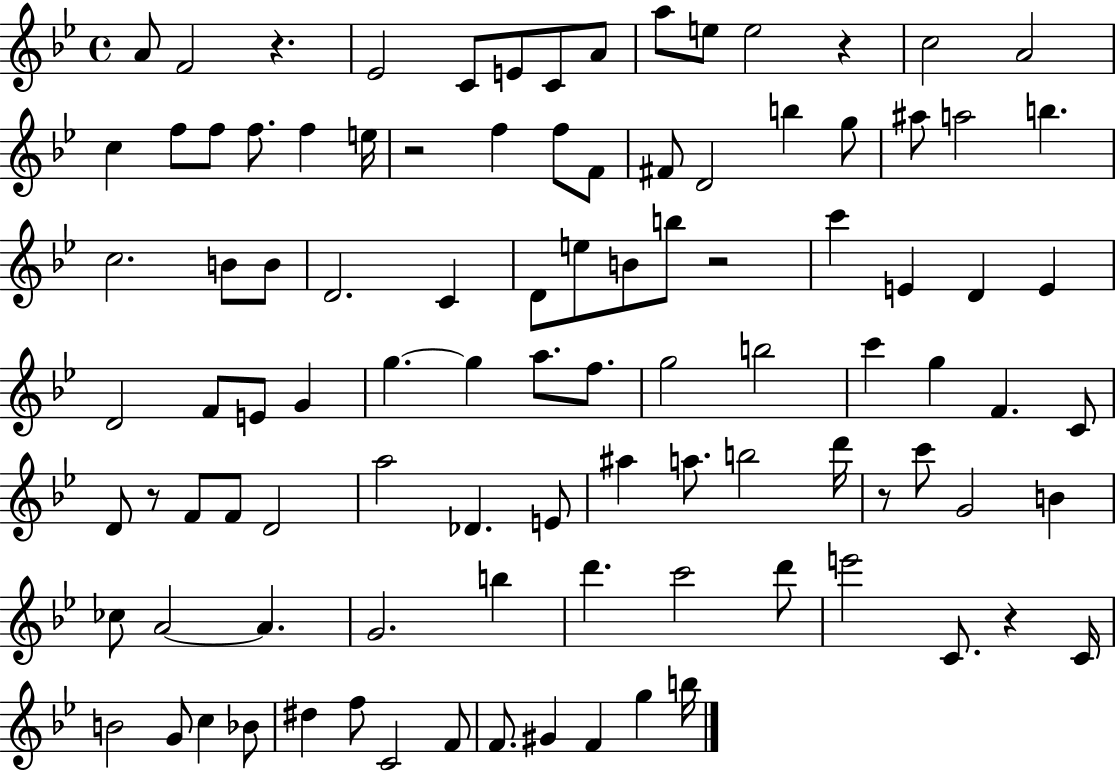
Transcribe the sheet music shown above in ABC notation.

X:1
T:
M:C
L:1/8
K:Bb
A F4 z3 | E4 C =E C A | a =e =e4 z2 | c4 A4 |
c2 f f f3/2 f2 =e/2 | z4 f2 f F | ^F D4 =b2 g | ^a =a4 =b3 |
c6 =B =B | D6 C2 | D =e =B =b z4 | c'2 =E2 D2 =E2 |
D4 F =E G2 | g3- g2 a3/2 f3/2 | g4 =b4 | c'2 g2 F3 C |
D z F F D4 | a4 _D3 =E | ^a2 =a3/2 =b4 d'/2 | z c' G4 =B2 |
_c A4- A3 | G6 =b2 | d'3 c'4 d' | =e'4 C3/2 z2 C/2 |
=B4 G c2 _B | ^d2 f C4 F | F3/2 ^G2 F2 =g2 =b/2 |]